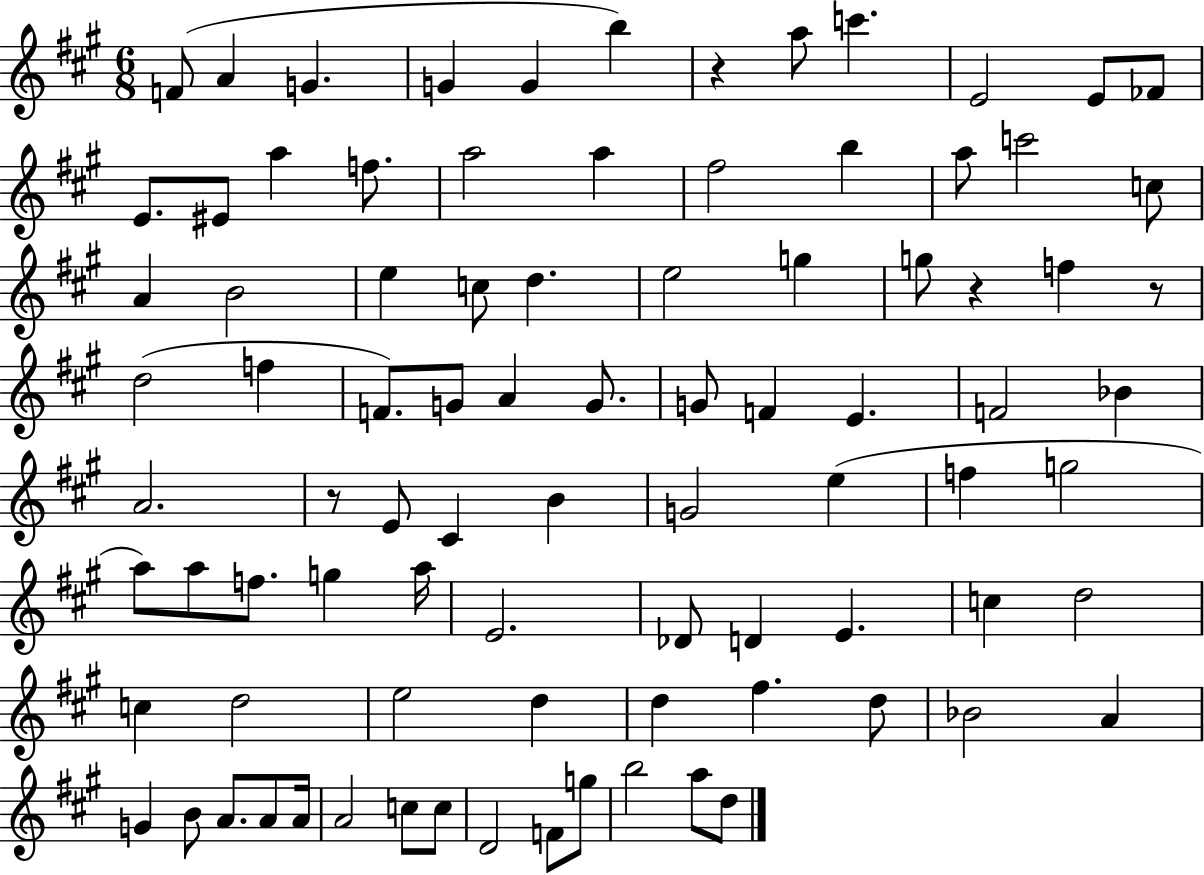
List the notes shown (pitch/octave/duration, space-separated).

F4/e A4/q G4/q. G4/q G4/q B5/q R/q A5/e C6/q. E4/h E4/e Fb4/e E4/e. E#4/e A5/q F5/e. A5/h A5/q F#5/h B5/q A5/e C6/h C5/e A4/q B4/h E5/q C5/e D5/q. E5/h G5/q G5/e R/q F5/q R/e D5/h F5/q F4/e. G4/e A4/q G4/e. G4/e F4/q E4/q. F4/h Bb4/q A4/h. R/e E4/e C#4/q B4/q G4/h E5/q F5/q G5/h A5/e A5/e F5/e. G5/q A5/s E4/h. Db4/e D4/q E4/q. C5/q D5/h C5/q D5/h E5/h D5/q D5/q F#5/q. D5/e Bb4/h A4/q G4/q B4/e A4/e. A4/e A4/s A4/h C5/e C5/e D4/h F4/e G5/e B5/h A5/e D5/e